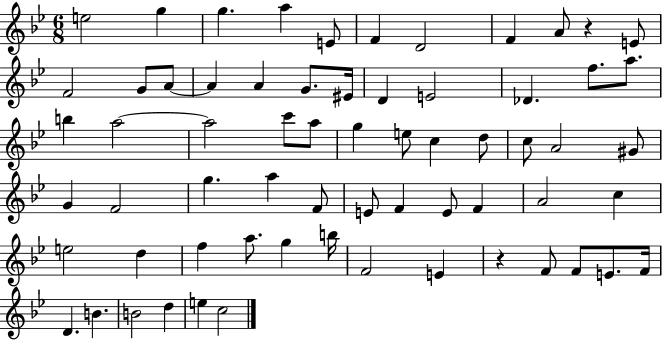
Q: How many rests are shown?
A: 2